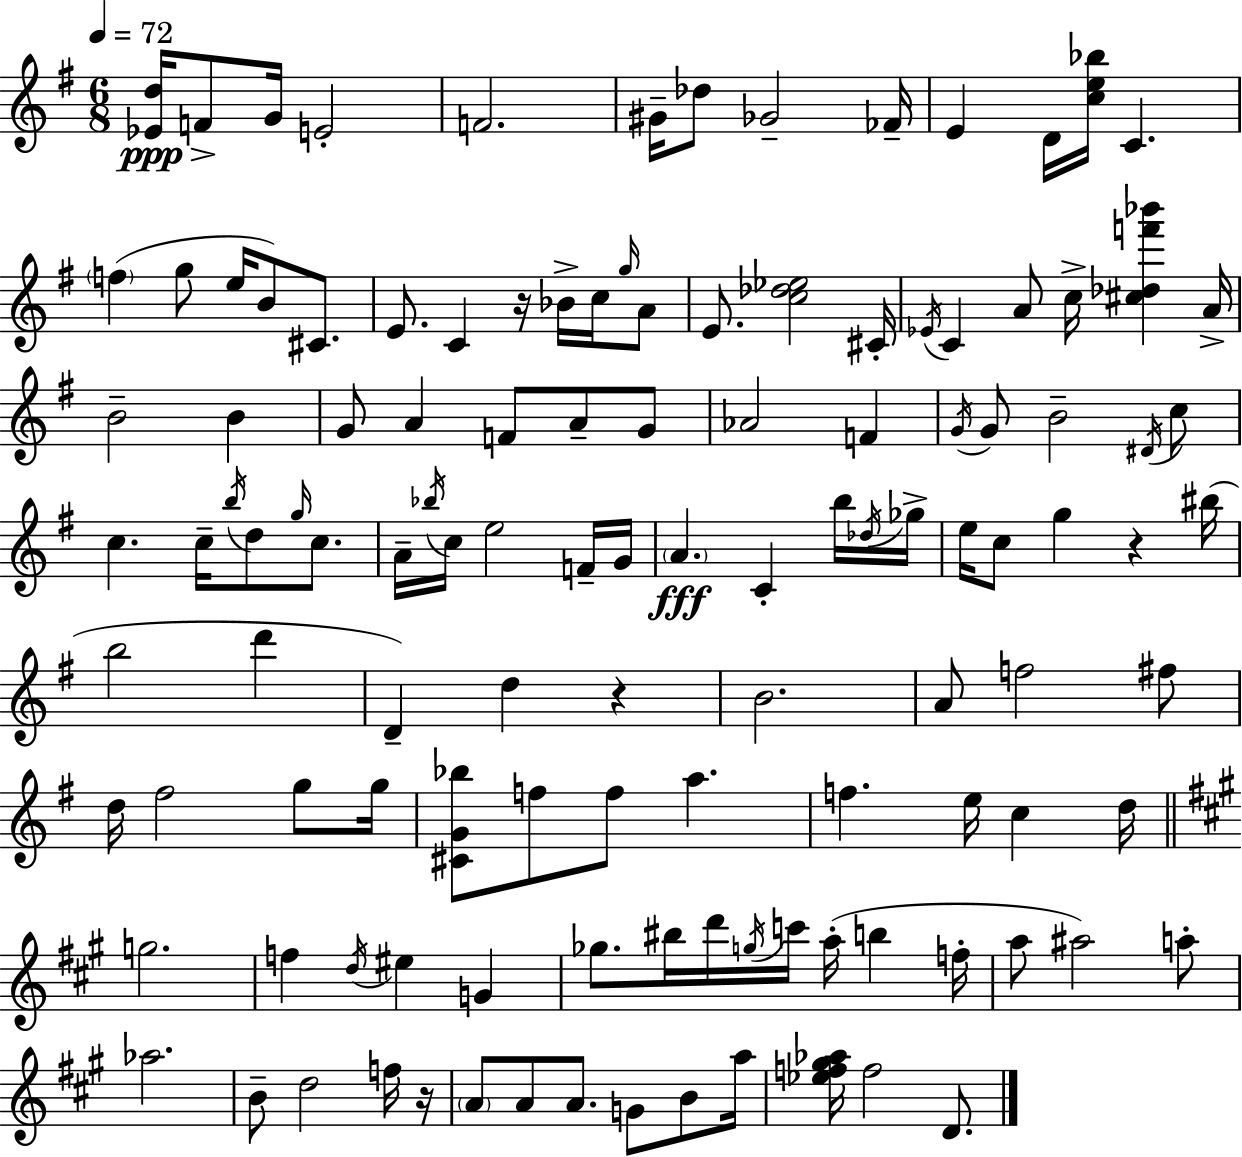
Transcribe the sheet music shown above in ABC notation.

X:1
T:
M:6/8
L:1/8
Q:1/4=72
K:G
!ppp![_Ed]/2 !accent!=F G/2 .=E4 | =F6 | !tenuto!^G/2 _d !tenuto!_G4 !tenuto!_F/2 | E2 D/2 [ce_b]/2 C3 |
(=f2 g e/2 B) ^C3/2 | E3/2 C2 z/2 !accent!_B/2 c/2 {g/2} A | E3/2 [c_d_e]4 .^C/2 | {/_E/2} C2 A !accent!c/2 [^c_d=f'_b']2 !accent!A/2 |
!tenuto!B4 B2 | G A2 =F !tenuto!A G | _A4 =F2 | {/G/2} G !tenuto!B4 {/^D/2} c |
c3 !tenuto!c/2 {/b/2} d {g/2} c3/2 | !tenuto!A/2 {/_b/2} c/2 e4 !tenuto!=F/2 G/2 | !fff!A3 .C2 b/2 {/_d/2} !accent!_g/2 | e/2 c g2 z2 (^b/2 |
b4 d'2 | !tenuto!D2) d2 z2 | B6 | A =f4 ^f |
d/2 f4 g g/2 | [^CG_b] =f =f a3 | =f3 e/2 c2 d/2 ||
K:A
=g6 | =f2 {/d/2} ^e2 =G2 | _g3/2 ^b/2 d'/2 {/=g/2} =c'/2 (.a/2 =b2 .=f/2 | a ^a4) .=a |
_a6 | !tenuto!B d4 =f/2 z/2 | A A A3/2 =G B a/2 | [_e=fg_a]/2 =f4 D3/2 |]